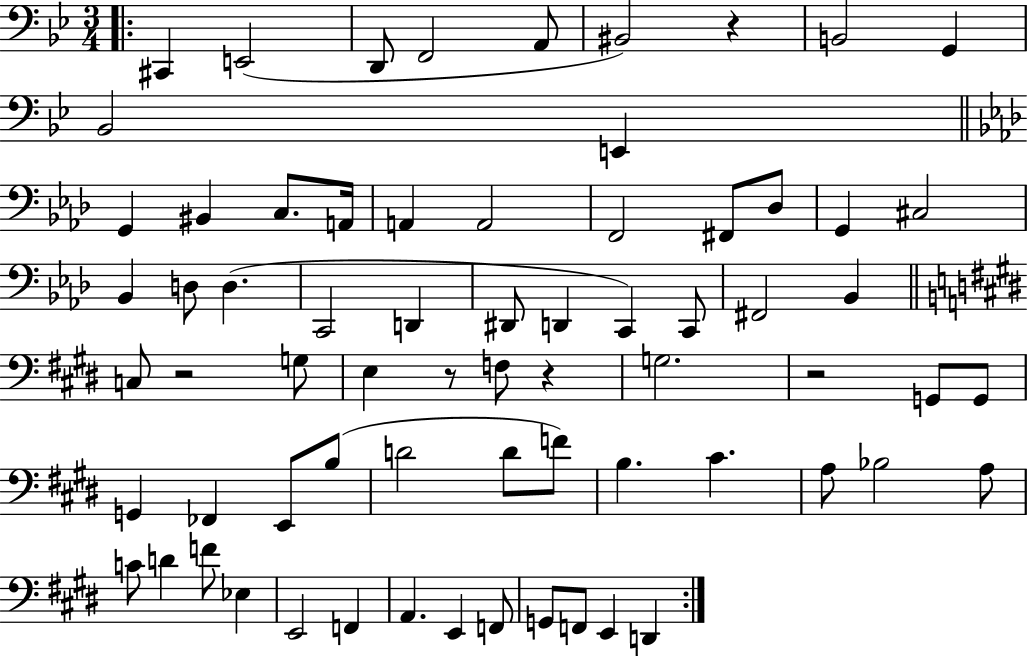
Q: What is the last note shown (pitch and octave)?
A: D2